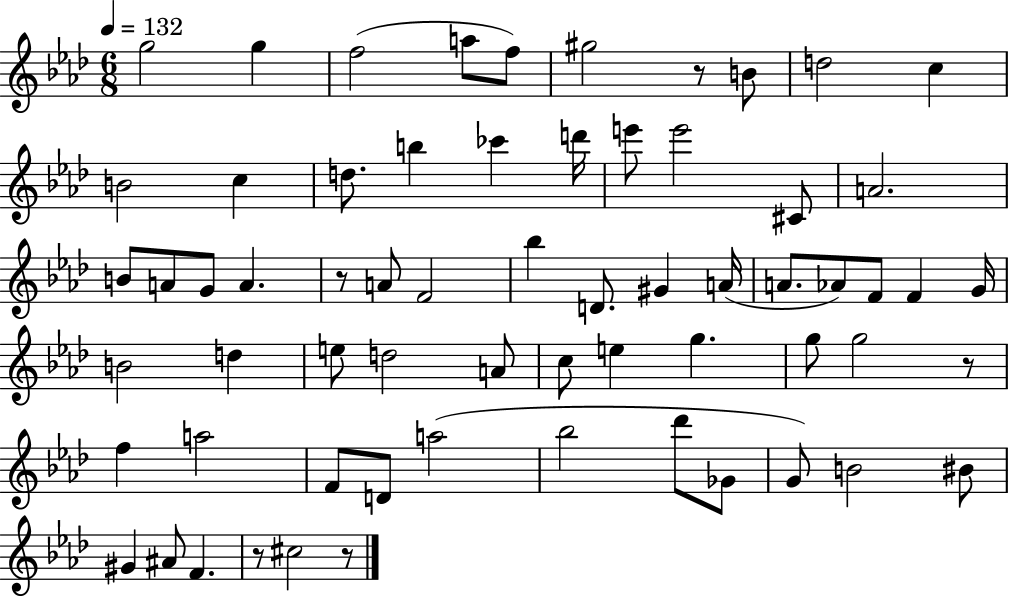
G5/h G5/q F5/h A5/e F5/e G#5/h R/e B4/e D5/h C5/q B4/h C5/q D5/e. B5/q Cb6/q D6/s E6/e E6/h C#4/e A4/h. B4/e A4/e G4/e A4/q. R/e A4/e F4/h Bb5/q D4/e. G#4/q A4/s A4/e. Ab4/e F4/e F4/q G4/s B4/h D5/q E5/e D5/h A4/e C5/e E5/q G5/q. G5/e G5/h R/e F5/q A5/h F4/e D4/e A5/h Bb5/h Db6/e Gb4/e G4/e B4/h B#4/e G#4/q A#4/e F4/q. R/e C#5/h R/e